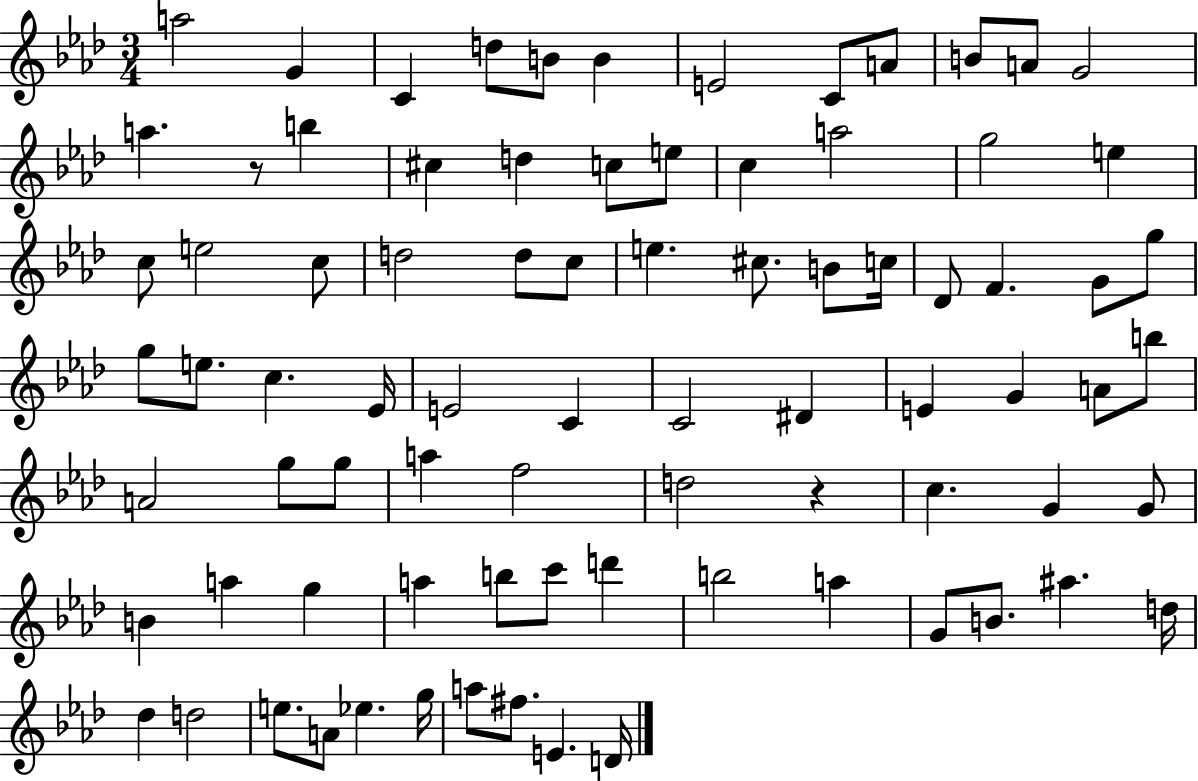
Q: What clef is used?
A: treble